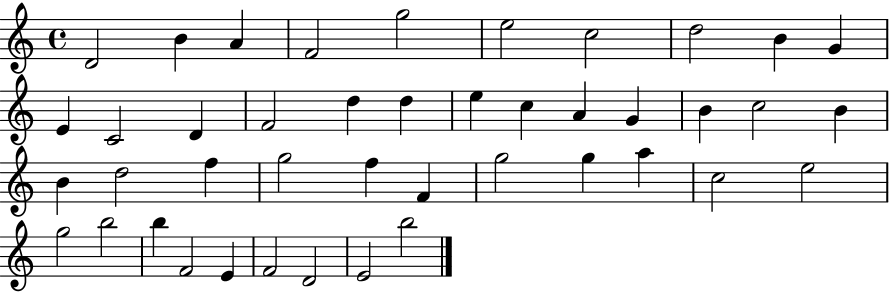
{
  \clef treble
  \time 4/4
  \defaultTimeSignature
  \key c \major
  d'2 b'4 a'4 | f'2 g''2 | e''2 c''2 | d''2 b'4 g'4 | \break e'4 c'2 d'4 | f'2 d''4 d''4 | e''4 c''4 a'4 g'4 | b'4 c''2 b'4 | \break b'4 d''2 f''4 | g''2 f''4 f'4 | g''2 g''4 a''4 | c''2 e''2 | \break g''2 b''2 | b''4 f'2 e'4 | f'2 d'2 | e'2 b''2 | \break \bar "|."
}